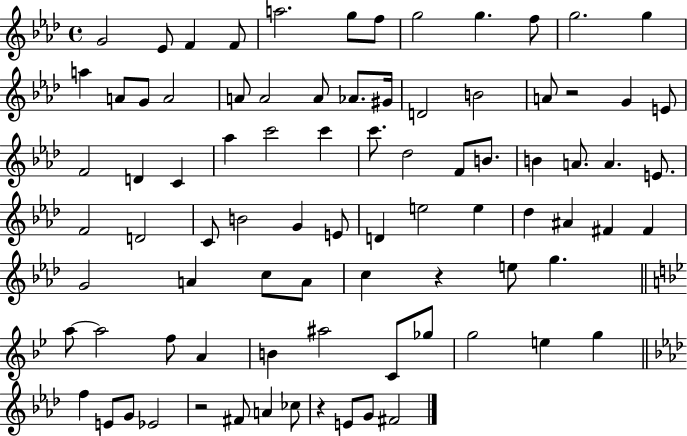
G4/h Eb4/e F4/q F4/e A5/h. G5/e F5/e G5/h G5/q. F5/e G5/h. G5/q A5/q A4/e G4/e A4/h A4/e A4/h A4/e Ab4/e. G#4/s D4/h B4/h A4/e R/h G4/q E4/e F4/h D4/q C4/q Ab5/q C6/h C6/q C6/e. Db5/h F4/e B4/e. B4/q A4/e. A4/q. E4/e. F4/h D4/h C4/e B4/h G4/q E4/e D4/q E5/h E5/q Db5/q A#4/q F#4/q F#4/q G4/h A4/q C5/e A4/e C5/q R/q E5/e G5/q. A5/e A5/h F5/e A4/q B4/q A#5/h C4/e Gb5/e G5/h E5/q G5/q F5/q E4/e G4/e Eb4/h R/h F#4/e A4/q Cb5/e R/q E4/e G4/e F#4/h